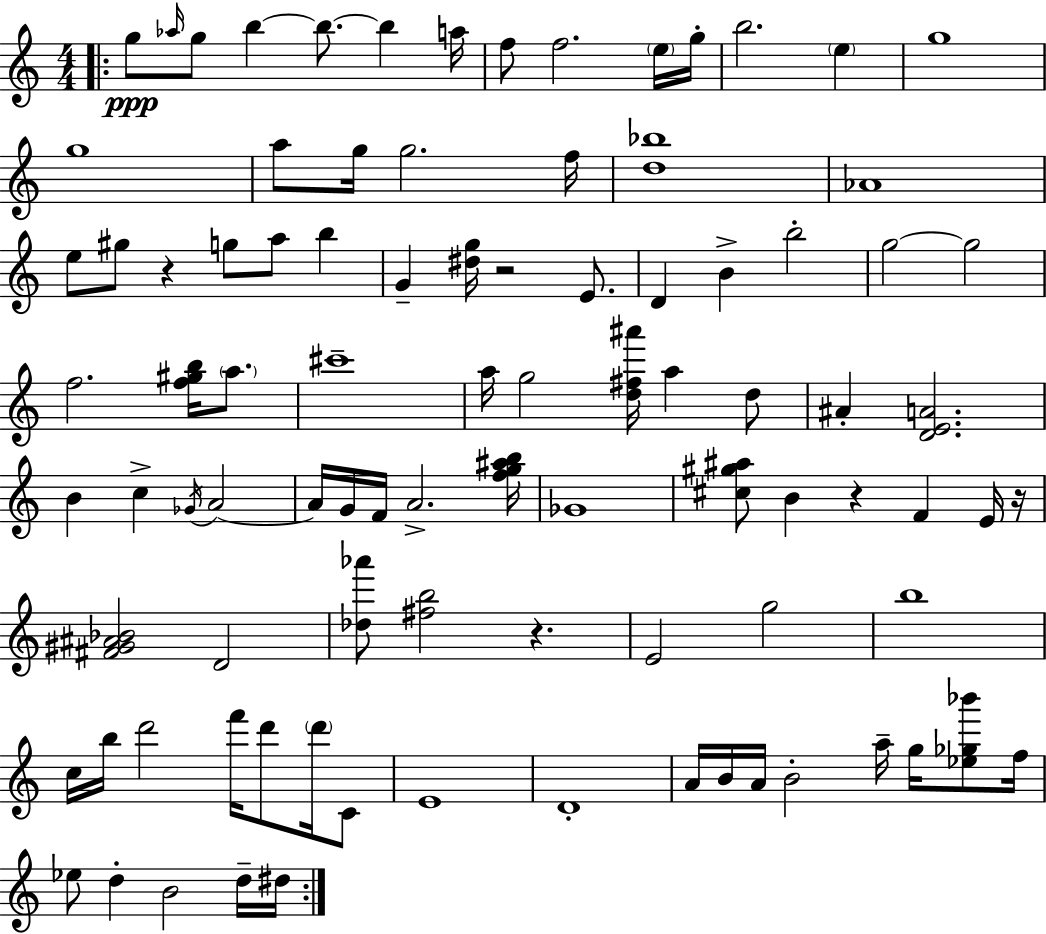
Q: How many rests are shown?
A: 5